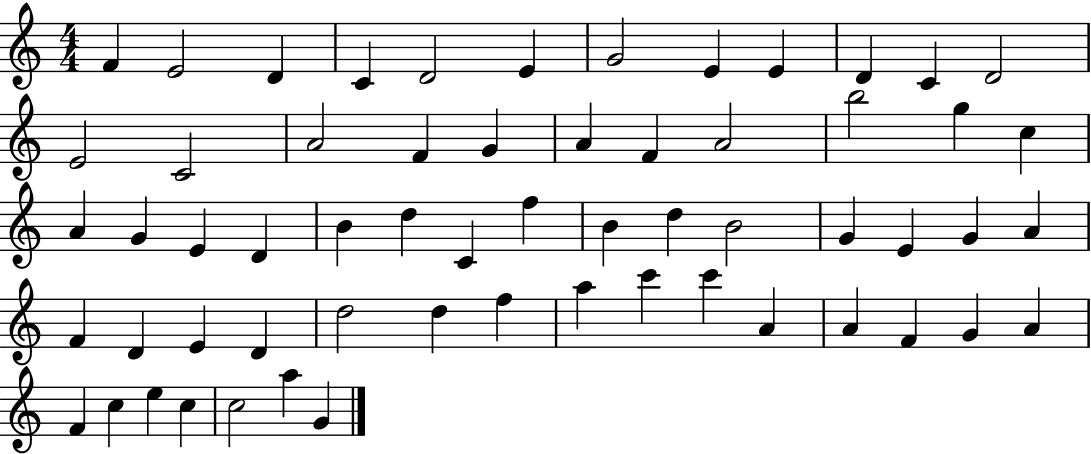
{
  \clef treble
  \numericTimeSignature
  \time 4/4
  \key c \major
  f'4 e'2 d'4 | c'4 d'2 e'4 | g'2 e'4 e'4 | d'4 c'4 d'2 | \break e'2 c'2 | a'2 f'4 g'4 | a'4 f'4 a'2 | b''2 g''4 c''4 | \break a'4 g'4 e'4 d'4 | b'4 d''4 c'4 f''4 | b'4 d''4 b'2 | g'4 e'4 g'4 a'4 | \break f'4 d'4 e'4 d'4 | d''2 d''4 f''4 | a''4 c'''4 c'''4 a'4 | a'4 f'4 g'4 a'4 | \break f'4 c''4 e''4 c''4 | c''2 a''4 g'4 | \bar "|."
}